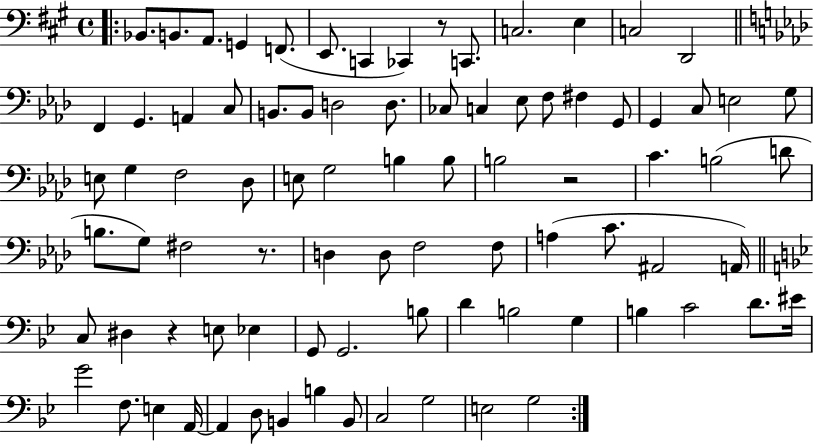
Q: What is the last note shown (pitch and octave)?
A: G3